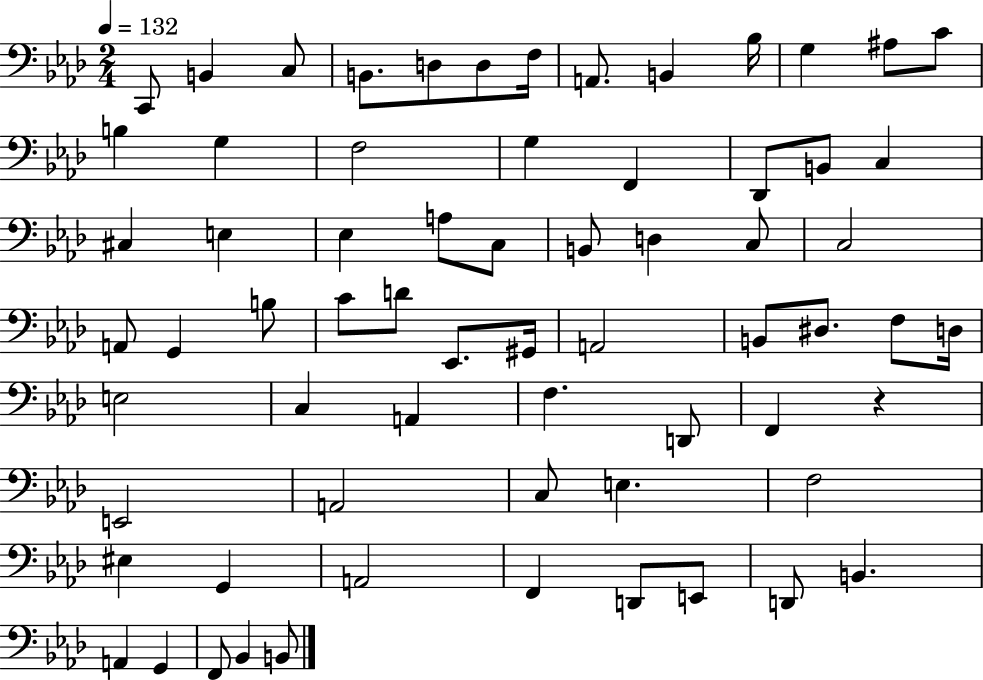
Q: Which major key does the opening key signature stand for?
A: Ab major